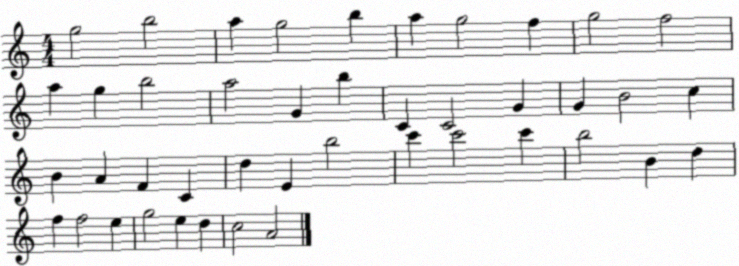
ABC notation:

X:1
T:
M:4/4
L:1/8
K:C
g4 b4 | a2 g4 b2 | a2 g4 f2 | g4 f4 |
a2 g2 b4 | a4 G2 b2 | C2 C4 G2 | G2 B4 c2 |
B2 A2 F2 C2 | d2 E2 b4 | c'2 c'4 c'2 | b4 B2 d2 |
f2 f4 e2 | g4 e2 d2 | c4 A4 |]